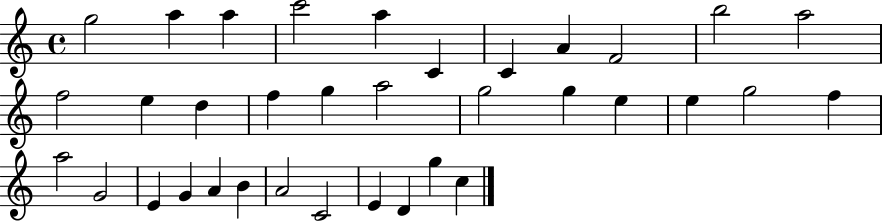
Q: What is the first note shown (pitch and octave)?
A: G5